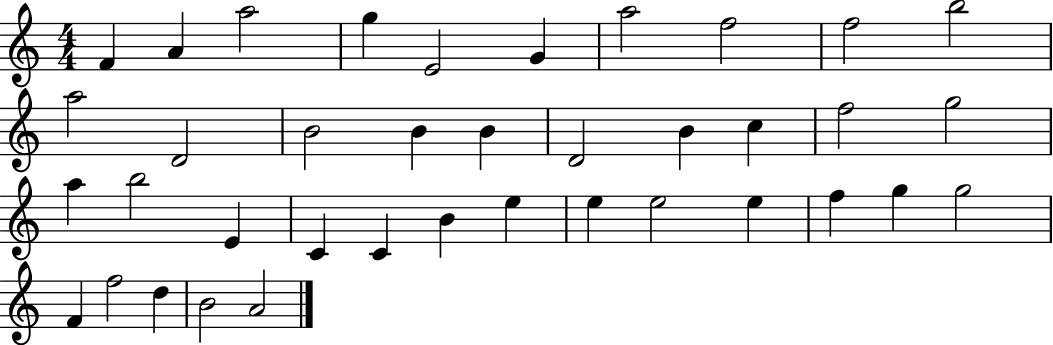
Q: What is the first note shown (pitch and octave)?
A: F4